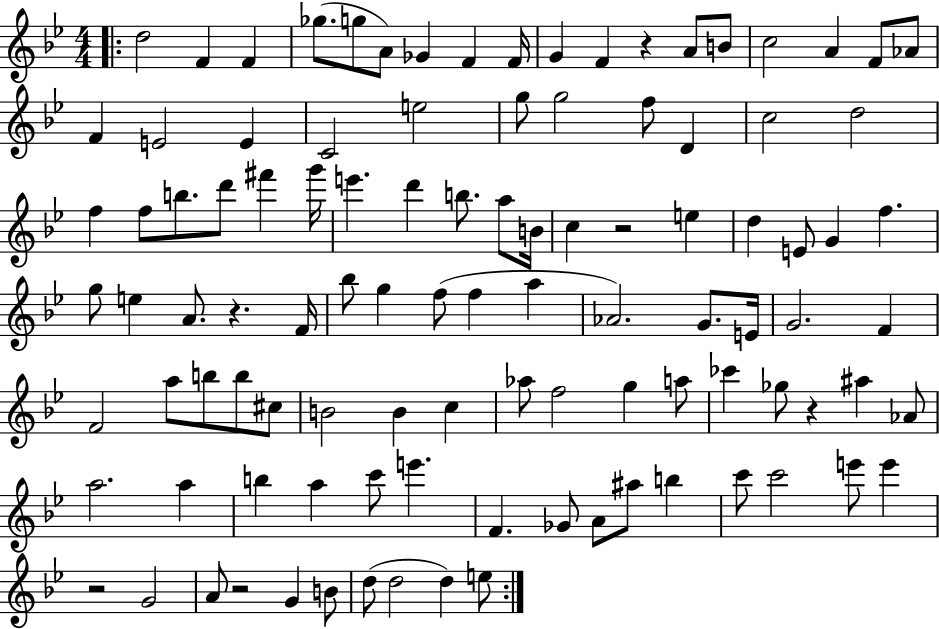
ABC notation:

X:1
T:
M:4/4
L:1/8
K:Bb
|: d4 F2 F2 | (_g3/2 =g A) _G2 F2 F/2 | G2 F2 z2 A =B | c4 A2 F _A |
F2 =E4 =E2 | C4 =e4 | g g4 f D2 | c4 d4 |
f2 f =b3/2 d' ^f'2 g'/2 | =e'3 d'2 =b3/2 a =B/2 | c2 z4 =e2 | d2 =E G2 f3 |
g =e2 A3/2 z3 F/2 | b g2 (f f2 a2 | _A6) G3/2 =E/2 | G6 F2 |
F4 a =b =b ^c | =B4 =B2 c2 | _a f4 g2 =a | _c'2 _g z2 ^a2 _A |
a6 a2 | =b2 a2 c' =e'3 | F3 _G A ^a =b2 | c' c'4 =e' =e'2 |
z4 G4 | A z4 G2 =B | (d d4 d2) =e :|